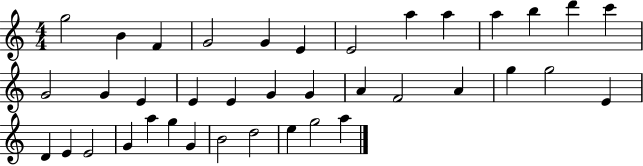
{
  \clef treble
  \numericTimeSignature
  \time 4/4
  \key c \major
  g''2 b'4 f'4 | g'2 g'4 e'4 | e'2 a''4 a''4 | a''4 b''4 d'''4 c'''4 | \break g'2 g'4 e'4 | e'4 e'4 g'4 g'4 | a'4 f'2 a'4 | g''4 g''2 e'4 | \break d'4 e'4 e'2 | g'4 a''4 g''4 g'4 | b'2 d''2 | e''4 g''2 a''4 | \break \bar "|."
}